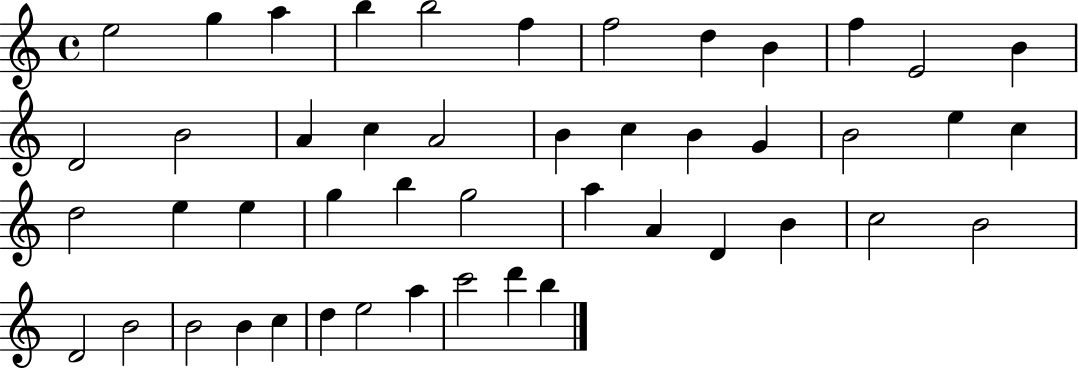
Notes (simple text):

E5/h G5/q A5/q B5/q B5/h F5/q F5/h D5/q B4/q F5/q E4/h B4/q D4/h B4/h A4/q C5/q A4/h B4/q C5/q B4/q G4/q B4/h E5/q C5/q D5/h E5/q E5/q G5/q B5/q G5/h A5/q A4/q D4/q B4/q C5/h B4/h D4/h B4/h B4/h B4/q C5/q D5/q E5/h A5/q C6/h D6/q B5/q